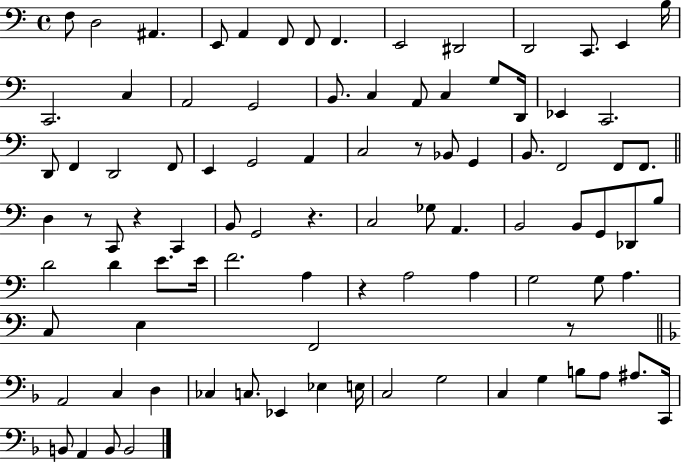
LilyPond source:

{
  \clef bass
  \time 4/4
  \defaultTimeSignature
  \key c \major
  f8 d2 ais,4. | e,8 a,4 f,8 f,8 f,4. | e,2 dis,2 | d,2 c,8. e,4 b16 | \break c,2. c4 | a,2 g,2 | b,8. c4 a,8 c4 g8 d,16 | ees,4 c,2. | \break d,8 f,4 d,2 f,8 | e,4 g,2 a,4 | c2 r8 bes,8 g,4 | b,8. f,2 f,8 f,8. | \break \bar "||" \break \key a \minor d4 r8 c,8 r4 c,4 | b,8 g,2 r4. | c2 ges8 a,4. | b,2 b,8 g,8 des,8 b8 | \break d'2 d'4 e'8. e'16 | f'2. a4 | r4 a2 a4 | g2 g8 a4. | \break c8 e4 f,2 r8 | \bar "||" \break \key d \minor a,2 c4 d4 | ces4 c8. ees,4 ees4 e16 | c2 g2 | c4 g4 b8 a8 ais8. c,16 | \break b,8 a,4 b,8 b,2 | \bar "|."
}